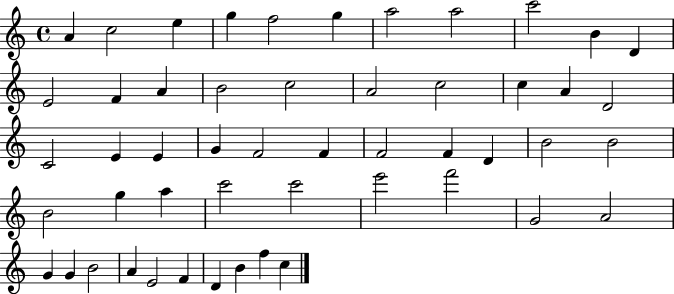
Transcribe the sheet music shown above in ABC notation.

X:1
T:
M:C
L:1/8
K:C
A2 c4 e2 | g2 f4 g2 | a4 a4 | c'4 B2 D2 |
E4 F2 A2 | B4 c4 | A4 c4 | c2 A2 D4 |
C4 E2 E2 | G2 F4 F2 | F4 F2 D2 | B4 B4 |
B4 g2 a2 | c'4 c'4 | e'4 f'4 | G4 A4 |
G2 G2 B4 | A2 E4 F2 | D2 B2 f2 c2 |]